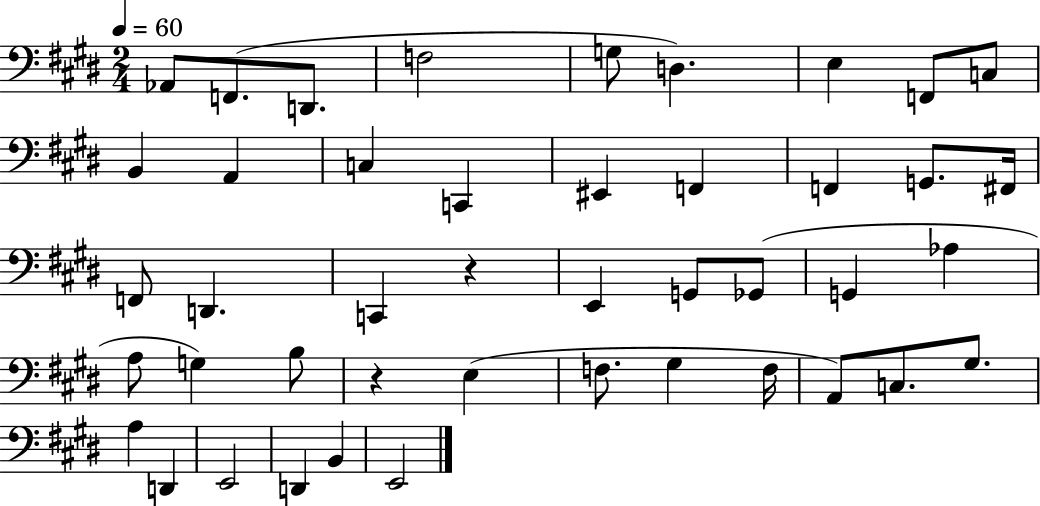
{
  \clef bass
  \numericTimeSignature
  \time 2/4
  \key e \major
  \tempo 4 = 60
  aes,8 f,8.( d,8. | f2 | g8 d4.) | e4 f,8 c8 | \break b,4 a,4 | c4 c,4 | eis,4 f,4 | f,4 g,8. fis,16 | \break f,8 d,4. | c,4 r4 | e,4 g,8 ges,8( | g,4 aes4 | \break a8 g4) b8 | r4 e4( | f8. gis4 f16 | a,8) c8. gis8. | \break a4 d,4 | e,2 | d,4 b,4 | e,2 | \break \bar "|."
}